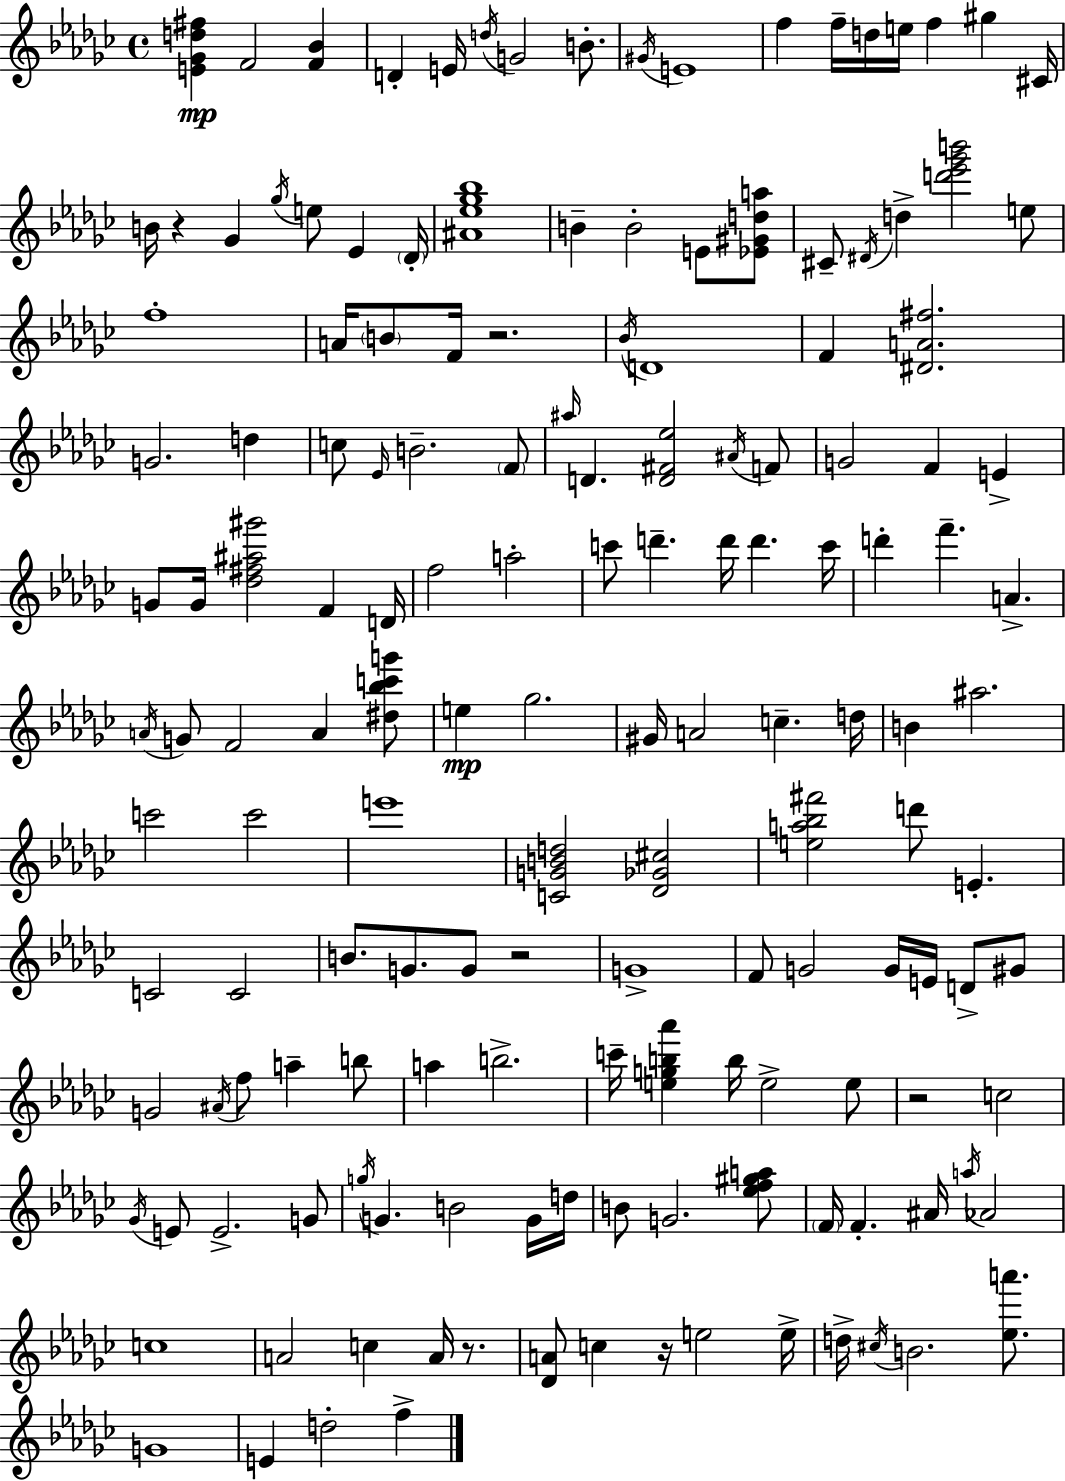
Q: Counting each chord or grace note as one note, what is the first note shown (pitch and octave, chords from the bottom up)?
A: [E4,Gb4,D5,F#5]